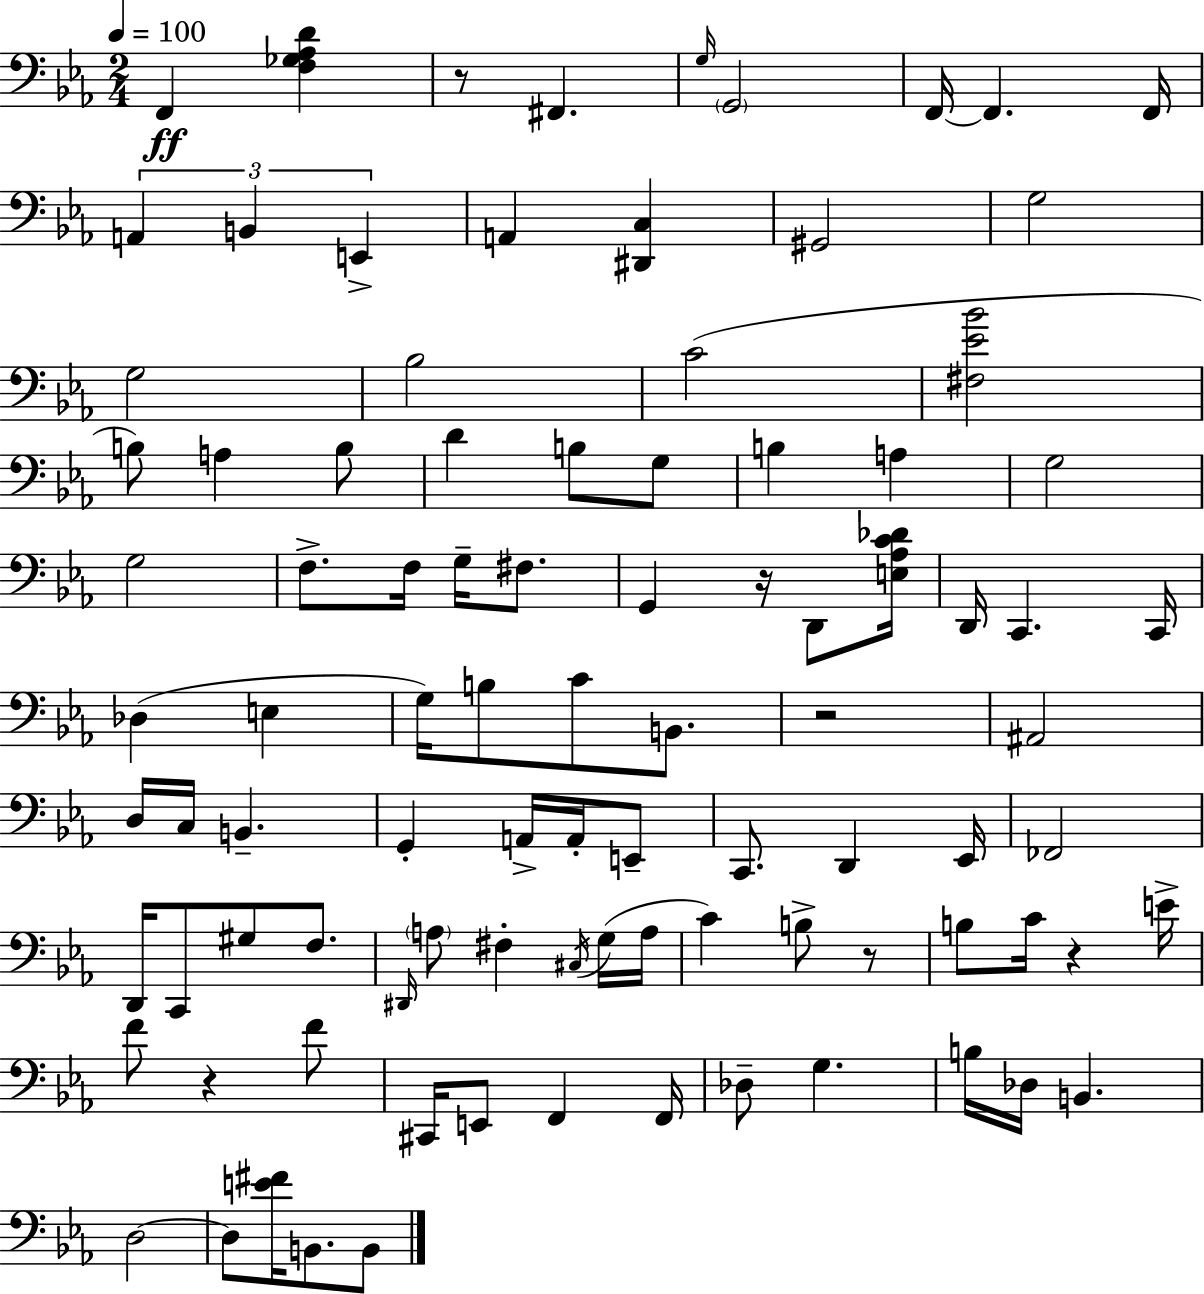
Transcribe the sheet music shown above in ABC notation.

X:1
T:
M:2/4
L:1/8
Q:1/4=100
K:Eb clef=bass
!ff!F,,2 [F,_G,A,D]2 | z ^F,,3 | {G,/2} G,,4 | F,,/2- F,,3 F,,/2 |
(3=A,,2 =B,,2 !accent!=E,,2 | =A,,2 [^D,,C,]2 | ^G,,4 | G,4 |
G,4 | B,4 | (C4 | [^F,EB]4 |
=B,) =A,2 =B, | D2 =B, G, | =B,2 =A,2 | G,4 |
G,4 | !accent!F,3/2 F,/2 !tenuto!G,/2 ^F,3/2 | G,,2 z/2 D,, [=E,A,C_D]/2 | D,,/2 C,,3 C,,/2 |
(_D,2 =E,2 | G,/2) =B, C =B,,3/2 | z4 | ^A,,4 |
D,/2 C,/2 !tenuto!=B,,3 | .G,,2 !accent!=A,,/2 .=A,,/2 !tenuto!=E,, | C,,3/2 D,,2 E,,/2 | _F,,4 |
D,,/2 C,, ^G, F,3/2 | {^D,,/2} =A, .^F,2 {/^C,/2} (G,/2 =A,/2 | C2) !accent!=B, z | =B, C/2 z2 !accent!=E/2 |
F z2 F | ^C,,/2 =E,, F,,2 F,,/2 | !tenuto!_D, G,3 | =B,/2 _D,/2 =B,,3 |
D,4- | D, [=E^F]/2 =B,,3/2 =B,, |]